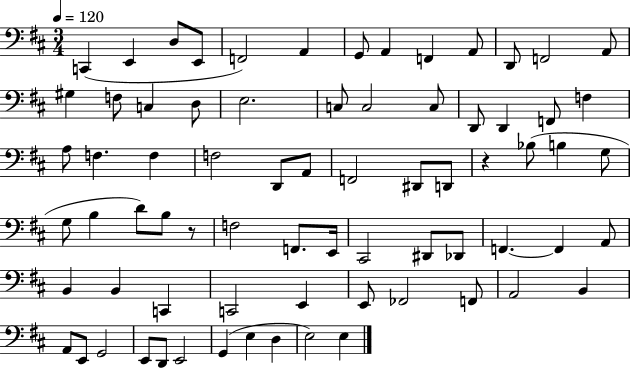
X:1
T:
M:3/4
L:1/8
Q:1/4=120
K:D clef=bass
(=C,,2 E,,2 D, E,, | =F,,4) A,,2 | G,, A,,2 =F,,2 A,, | D,, =F,,4 A,, |
^G,2 =F, =C,2 D, | E,6 | =C, =C,4 =C, | D,, D,,2 =F,, =F,2 |
A, =F,3 =F,2 | =F,4 D,, A,, | =F,,4 ^D,, =D,, | z2 (_B, =B,2 G, |
G, B,2 D) B, z | =F,4 =F,,3/2 E,,/2 | C,,4 ^D,, _D,, | =F,,3- =F,,2 A,, |
B,,2 B,,2 =C,,2 | =C,,4 E,,2 | E,, _F,,4 =F,, | A,,4 B,,2 |
A,, E,, G,,4 | E,, D,, E,,4 | (G,,2 E,2 D,2 | E,4) E,2 |]